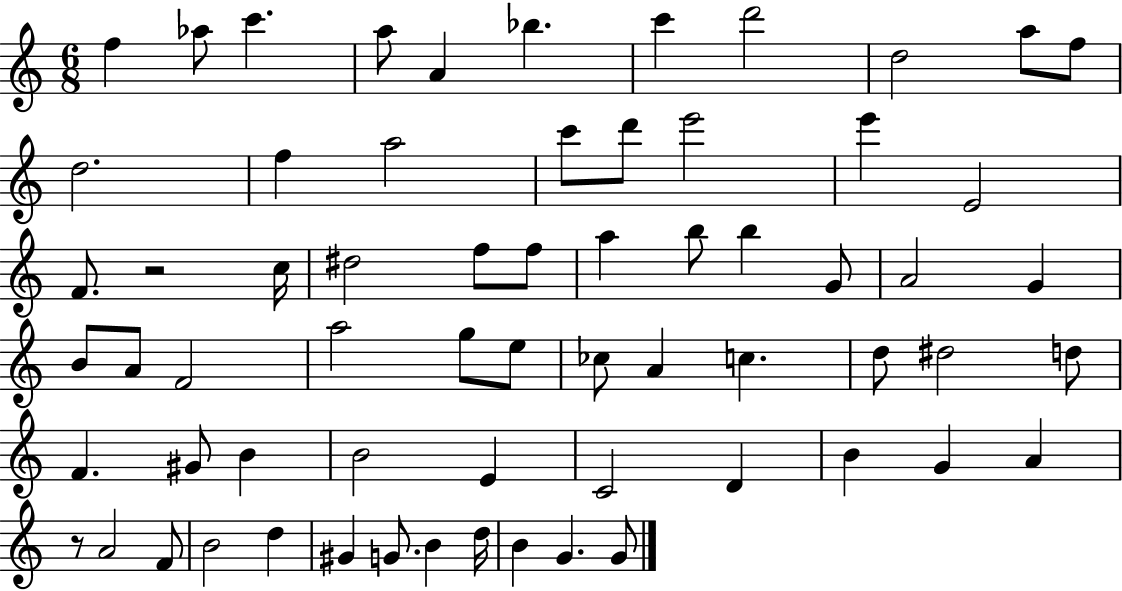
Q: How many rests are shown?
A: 2